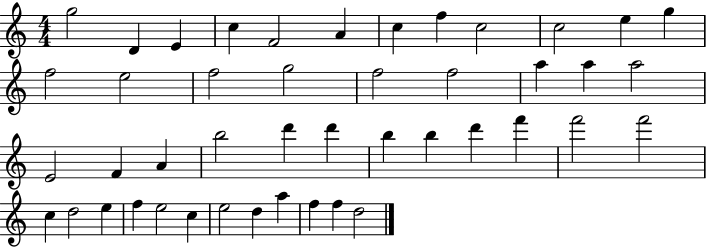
G5/h D4/q E4/q C5/q F4/h A4/q C5/q F5/q C5/h C5/h E5/q G5/q F5/h E5/h F5/h G5/h F5/h F5/h A5/q A5/q A5/h E4/h F4/q A4/q B5/h D6/q D6/q B5/q B5/q D6/q F6/q F6/h F6/h C5/q D5/h E5/q F5/q E5/h C5/q E5/h D5/q A5/q F5/q F5/q D5/h